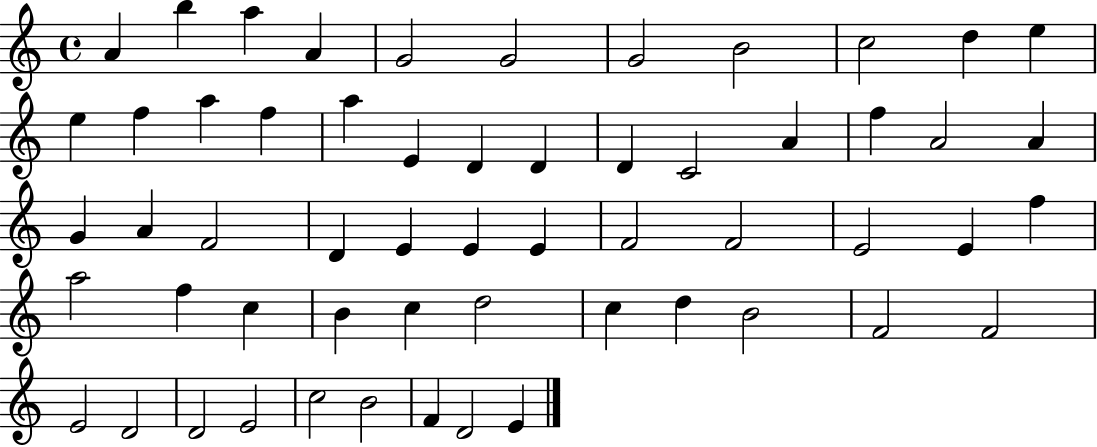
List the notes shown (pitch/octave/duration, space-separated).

A4/q B5/q A5/q A4/q G4/h G4/h G4/h B4/h C5/h D5/q E5/q E5/q F5/q A5/q F5/q A5/q E4/q D4/q D4/q D4/q C4/h A4/q F5/q A4/h A4/q G4/q A4/q F4/h D4/q E4/q E4/q E4/q F4/h F4/h E4/h E4/q F5/q A5/h F5/q C5/q B4/q C5/q D5/h C5/q D5/q B4/h F4/h F4/h E4/h D4/h D4/h E4/h C5/h B4/h F4/q D4/h E4/q